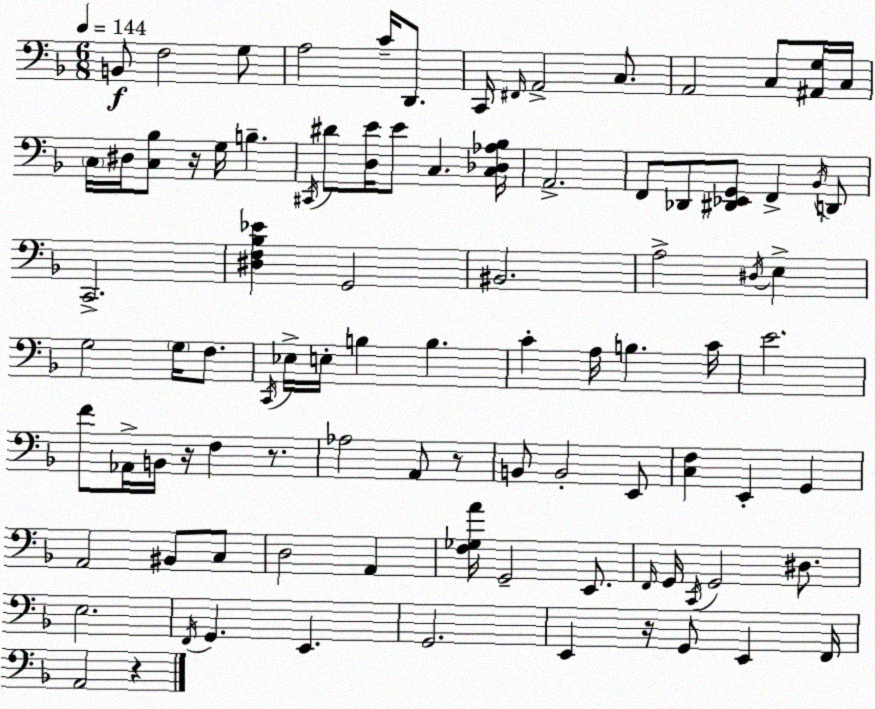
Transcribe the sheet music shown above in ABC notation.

X:1
T:
M:6/8
L:1/8
Q:1/4=144
K:Dm clef=bass
!f!=B,, F,4 G, | A,4 !tenuto!C/2 D,,3/2 | C,,/2 {^F,,/2} !accent!A,,4 C,3/2 | A,,4 C, [^A,,G,]/2 C,/2 |
C,/2 ^D,/2 [C,B,] z/2 G,/2 !tenuto!=B,3 | {/^C,,/2} ^D [=D,E]/2 E =C,3 [=C,_D,_A,B,]/2 | !accent!A,,6 | F,, _D,, [^D,,_E,,G,,] !accent!F,,2 {/B,,/2} =D,, |
!accent!C,,6 | [^D,F,B,_E]2 G,,4 | ^B,,6 | !accent!A,4 {/^D,/2} !accent!E,2 |
G,4 G,/2 F,3/2 | {/C,,/2} !accent!_E,/2 .=E,/2 =B,2 =B,3 | .C2 A,/2 =B,3 C/2 | E6 |
F !accent!_A,,/2 =B,,/2 z/2 F,2 z3/2 | _A,4 =A,, z | =B,, .=B,,4 E,, | [C,F,]2 .E,,2 G,,2 |
A,,4 ^B,, C, | D,4 A,,2 | [F,_G,A]/2 !tenuto!=G,,4 E,,3/2 | {F,,/2} G,,/2 {/C,,/2} G,,4 ^D,3/2 |
E,6 | {/F,,/2} G,,3 E,,3 | G,,6 | E,,2 z/2 G,, E,,2 F,,/2 |
A,,4 z2 |]